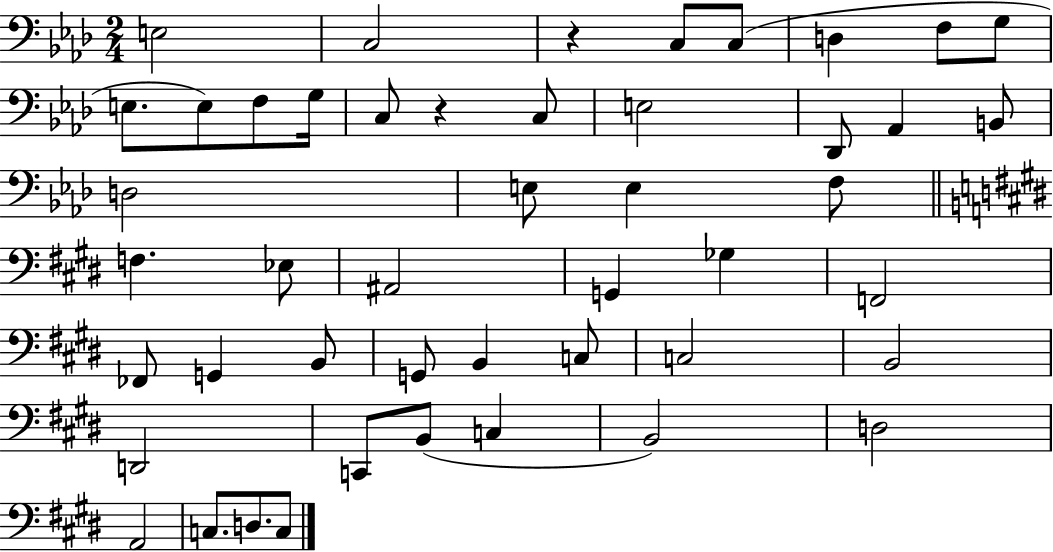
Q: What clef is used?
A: bass